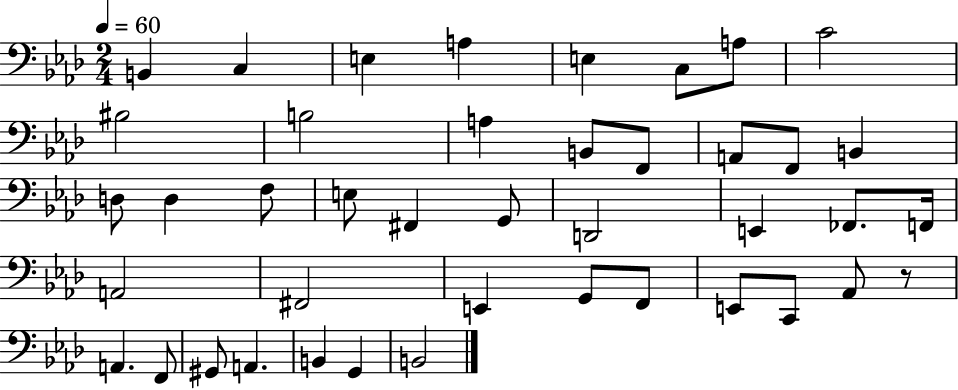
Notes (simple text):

B2/q C3/q E3/q A3/q E3/q C3/e A3/e C4/h B#3/h B3/h A3/q B2/e F2/e A2/e F2/e B2/q D3/e D3/q F3/e E3/e F#2/q G2/e D2/h E2/q Fb2/e. F2/s A2/h F#2/h E2/q G2/e F2/e E2/e C2/e Ab2/e R/e A2/q. F2/e G#2/e A2/q. B2/q G2/q B2/h